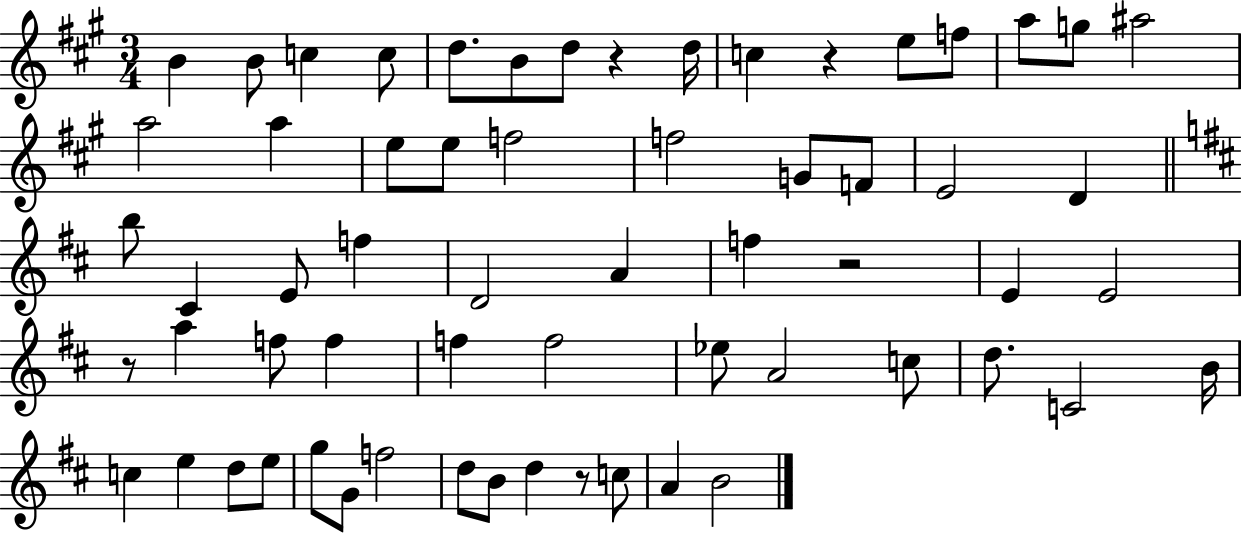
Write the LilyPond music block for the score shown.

{
  \clef treble
  \numericTimeSignature
  \time 3/4
  \key a \major
  b'4 b'8 c''4 c''8 | d''8. b'8 d''8 r4 d''16 | c''4 r4 e''8 f''8 | a''8 g''8 ais''2 | \break a''2 a''4 | e''8 e''8 f''2 | f''2 g'8 f'8 | e'2 d'4 | \break \bar "||" \break \key b \minor b''8 cis'4 e'8 f''4 | d'2 a'4 | f''4 r2 | e'4 e'2 | \break r8 a''4 f''8 f''4 | f''4 f''2 | ees''8 a'2 c''8 | d''8. c'2 b'16 | \break c''4 e''4 d''8 e''8 | g''8 g'8 f''2 | d''8 b'8 d''4 r8 c''8 | a'4 b'2 | \break \bar "|."
}